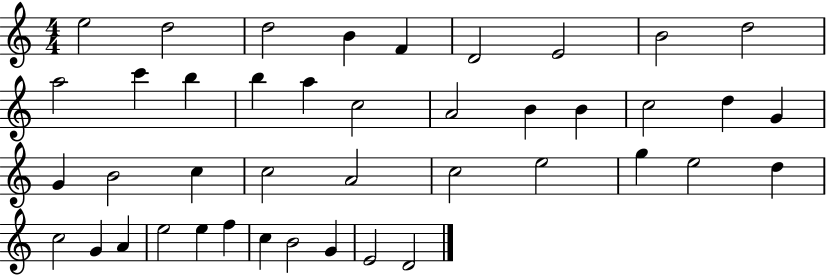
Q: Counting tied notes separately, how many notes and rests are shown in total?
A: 42